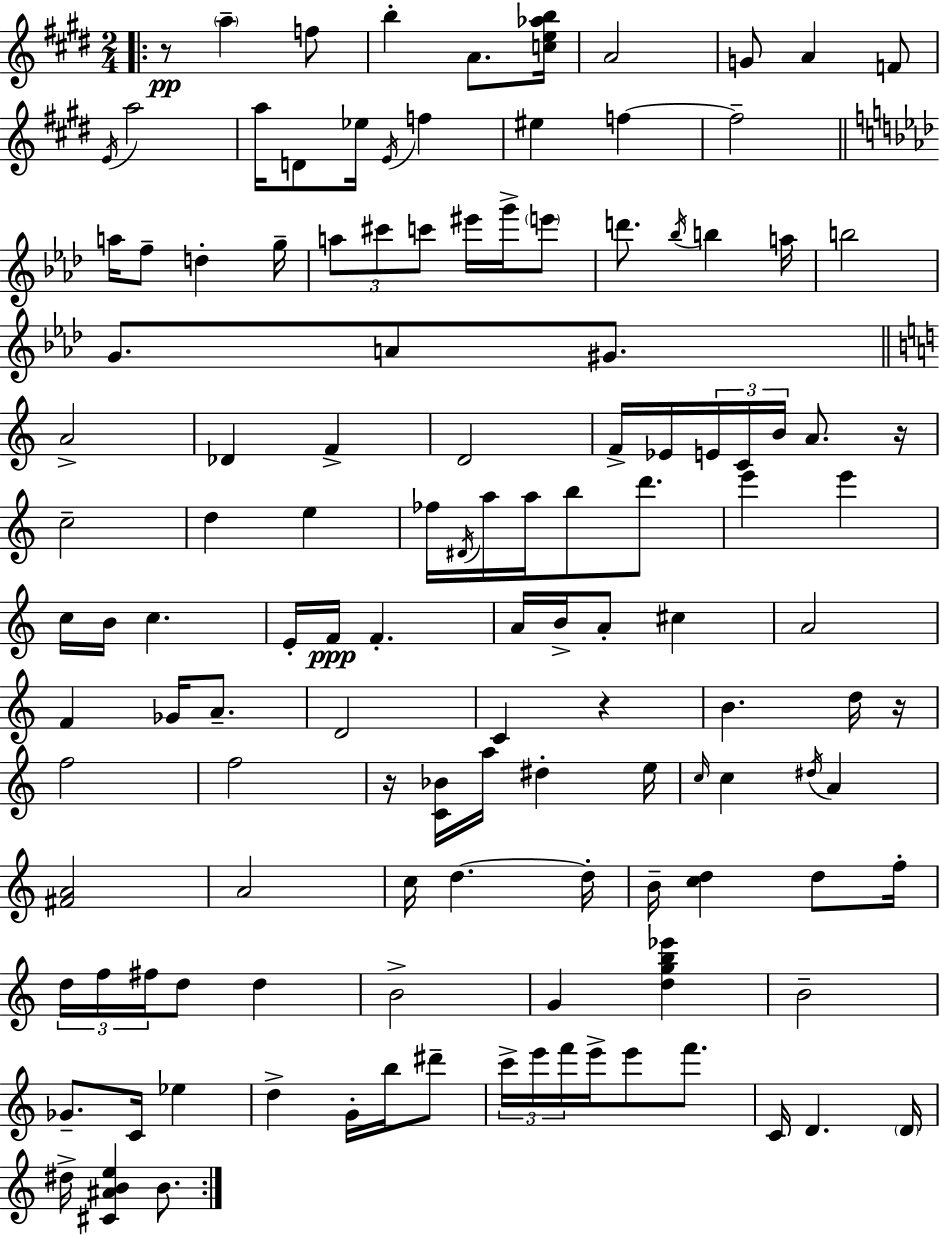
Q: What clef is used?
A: treble